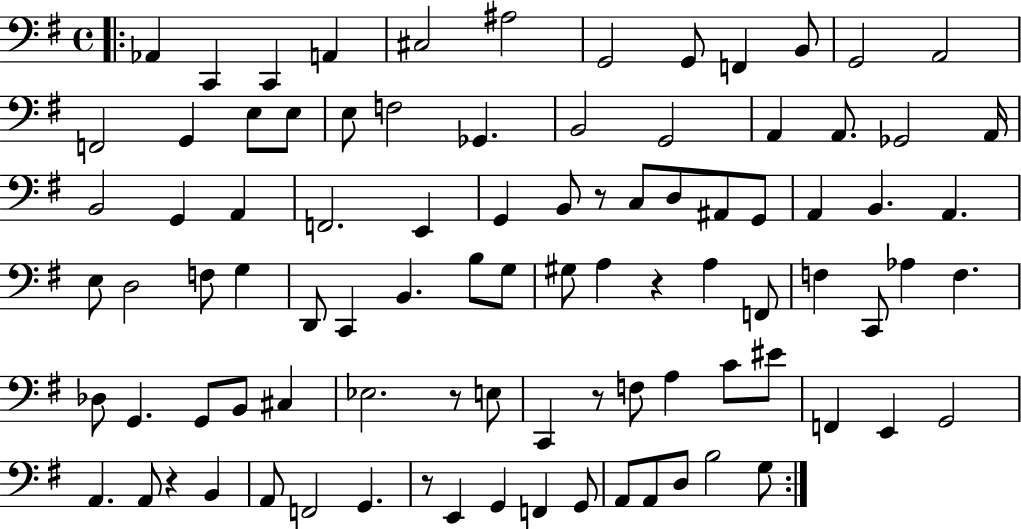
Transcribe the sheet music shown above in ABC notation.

X:1
T:
M:C
L:1/8
K:G clef=bass
|: _A,,2 C,,2 C,,2 =A,,2 | ^C,4 ^A,4 | G,,4 G,, =F,,2 B,, | G,,4 A,,4 |
=F,,4 G,,2 E, E, | E, =F,4 _G,,3 | B,,4 G,,4 | A,,2 A,,3/2 _G,,4 A,,/2 |
B,,4 G,,2 A,,2 | =F,,6 E,,2 | G,,2 B,, z C, D, ^A,, G,, | A,,2 B,,3 A,,3 |
E, D,4 =F, G,2 | D,, C,,2 B,,3 B, G, | ^G, A,2 z2 A,2 =F,, | =F,2 C,, _A,2 =F,3 |
_D, G,,3 G,, B,, ^C,2 | _E,6 z =E, | C,,2 z =F, A,2 C ^E | =F,,2 E,,2 G,,4 |
A,,3 A,, z2 B,,2 | A,, =F,,4 G,,3 | z E,,2 G,,2 =F,,2 G,, | A,, A,, D, B,4 G, :|